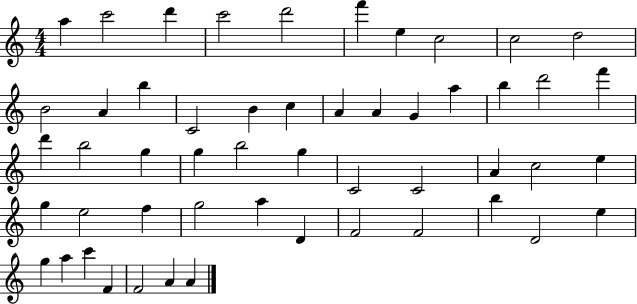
X:1
T:
M:4/4
L:1/8
K:C
a2 c'4 d'2 | c'4 d'4 | f'2 e2 c4 | c4 d4 |
B4 A2 b2 | C4 B2 c2 | A2 A2 G2 a2 | b2 d'4 f'2 |
d'2 b4 g2 | g2 b4 g2 | C4 C4 | A2 c4 e2 |
g2 e4 f2 | g4 a2 D2 | F4 F4 | b2 D4 e2 |
g2 a2 c'2 F2 | F4 A2 A2 |]